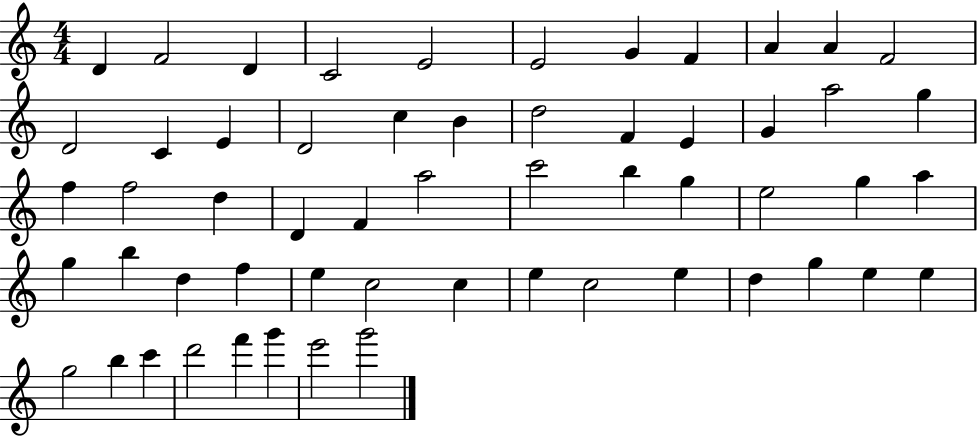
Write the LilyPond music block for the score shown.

{
  \clef treble
  \numericTimeSignature
  \time 4/4
  \key c \major
  d'4 f'2 d'4 | c'2 e'2 | e'2 g'4 f'4 | a'4 a'4 f'2 | \break d'2 c'4 e'4 | d'2 c''4 b'4 | d''2 f'4 e'4 | g'4 a''2 g''4 | \break f''4 f''2 d''4 | d'4 f'4 a''2 | c'''2 b''4 g''4 | e''2 g''4 a''4 | \break g''4 b''4 d''4 f''4 | e''4 c''2 c''4 | e''4 c''2 e''4 | d''4 g''4 e''4 e''4 | \break g''2 b''4 c'''4 | d'''2 f'''4 g'''4 | e'''2 g'''2 | \bar "|."
}